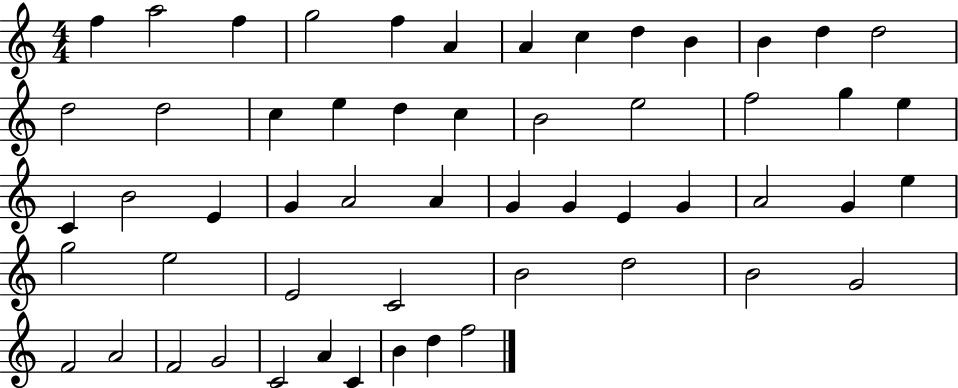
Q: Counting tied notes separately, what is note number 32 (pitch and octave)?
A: G4